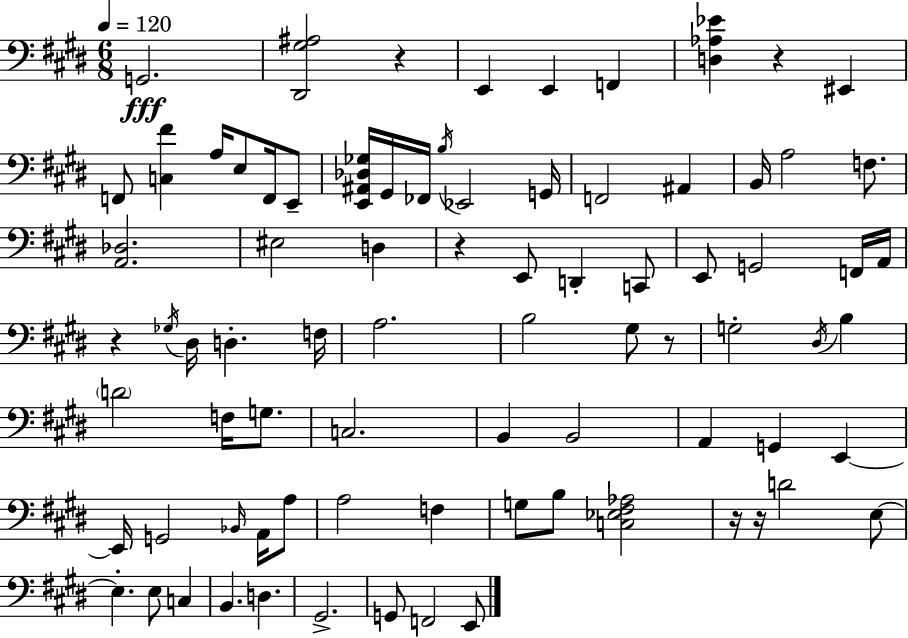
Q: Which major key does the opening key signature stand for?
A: E major